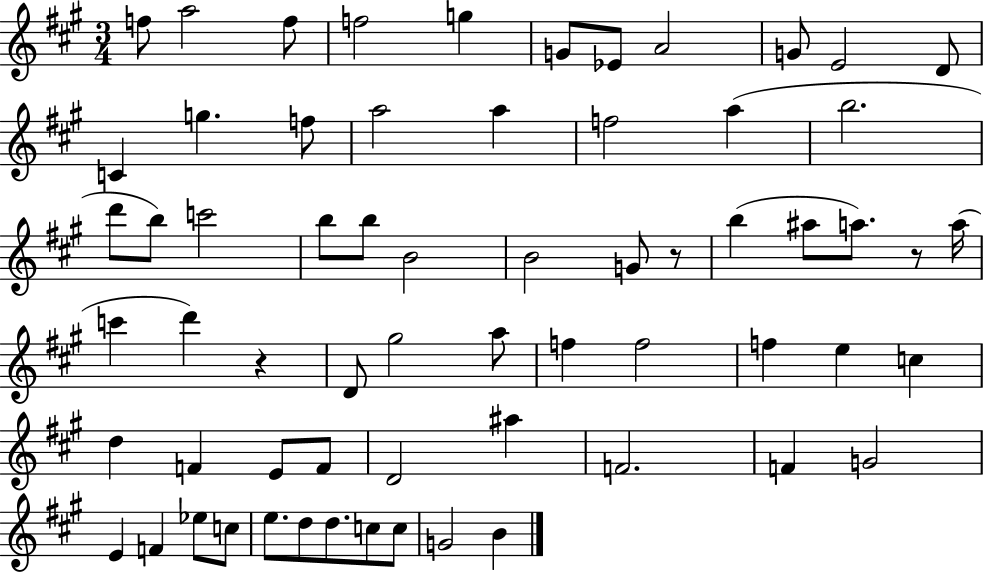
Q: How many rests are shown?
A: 3